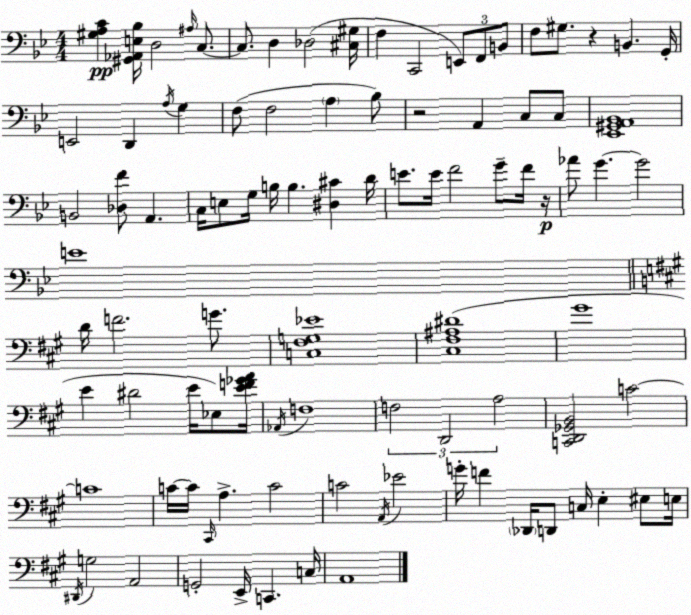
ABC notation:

X:1
T:
M:4/4
L:1/8
K:Gm clef=bass
!pp![^G,A,C]2 [^G,,_A,,=E,B,]/2 D,4 {^A,/2} C,3/2- | C,3/2 D,2 (_D,4 [^C,^G,]/2 | F,2 C,,4 (3=E,,) F,, =B,, | F, ^G,3/2 z2 =B,,3 .=G,,/2 |
=E,,4 D,,2 {/A,/2} G,2 | (F, F,4 A,2 B,) | z4 A,,2 C, C, | [E,,^G,,A,,B,,]8 |
=B,,4 [_D,F] A,,3 | C,/2 =E, G,/2 =B,/2 =B,3 [^D,^C]2 =D/2 | =E3/2 =E/2 F4 !tenuto!G F/2 !p!z/2 | _A G3- G4 |
=E8 ||
K:A clef=bass
D/2 =F6 =G3/2 | [=C,F,=G,_E]8 | ([C,F,^A,^D]8 | G8 |
E2 ^D4 E/2 _E,) [=E=F_GA]/2 | {/_A,,/2} =F,8 | (3=F,4 D,,4 A,4 | [=C,,D,,_G,,B,,]4 =C4- |
=C8 | =C/2- =C/2 {^C,,/2} !accent!A,3 =C4 | =C4 {/A,,/2} _E4 | .=G/2 =F2 _D,,/2 =D,, =C,/2 .E,2 ^E, =E,/2 |
{/^D,,/2} =G,4 A,,4 | .=G,,4 !accent!E,,/2 =C,,3 =C,/2 | A,,8 |]